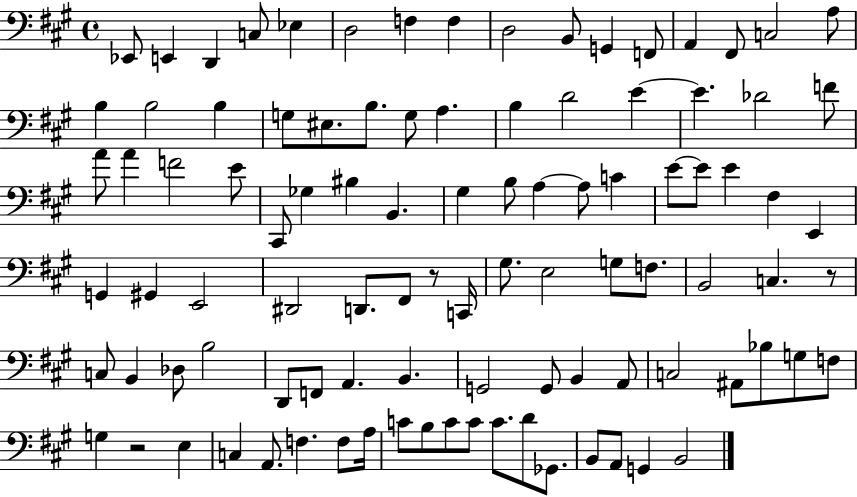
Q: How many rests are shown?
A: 3